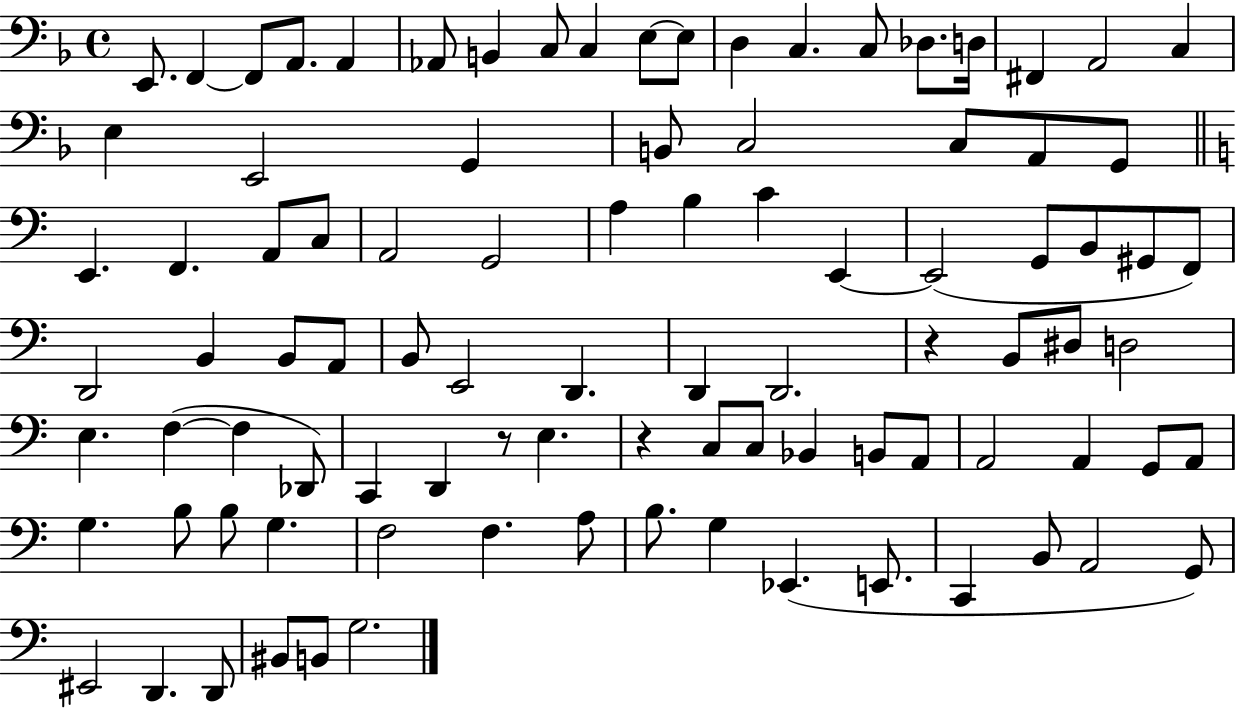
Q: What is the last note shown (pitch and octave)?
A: G3